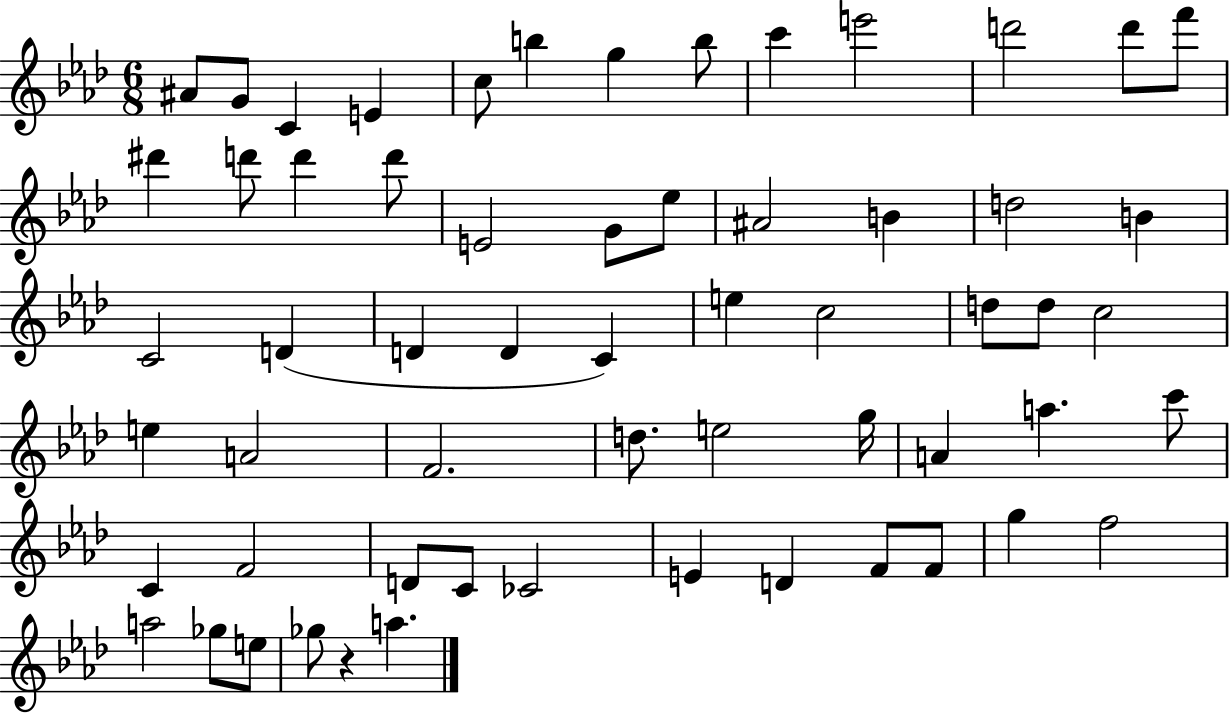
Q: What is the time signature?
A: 6/8